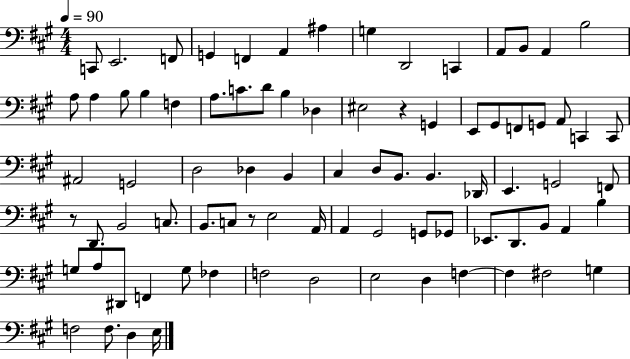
C2/e E2/h. F2/e G2/q F2/q A2/q A#3/q G3/q D2/h C2/q A2/e B2/e A2/q B3/h A3/e A3/q B3/e B3/q F3/q A3/e. C4/e. D4/e B3/q Db3/q E#3/h R/q G2/q E2/e G#2/e F2/e G2/e A2/e C2/q C2/e A#2/h G2/h D3/h Db3/q B2/q C#3/q D3/e B2/e. B2/q. Db2/s E2/q. G2/h F2/e R/e D2/e. B2/h C3/e. B2/e. C3/e R/e E3/h A2/s A2/q G#2/h G2/e Gb2/e Eb2/e. D2/e. B2/e A2/q B3/q G3/e A3/e D#2/e F2/q G3/e Fb3/q F3/h D3/h E3/h D3/q F3/q F3/q F#3/h G3/q F3/h F3/e. D3/q E3/s